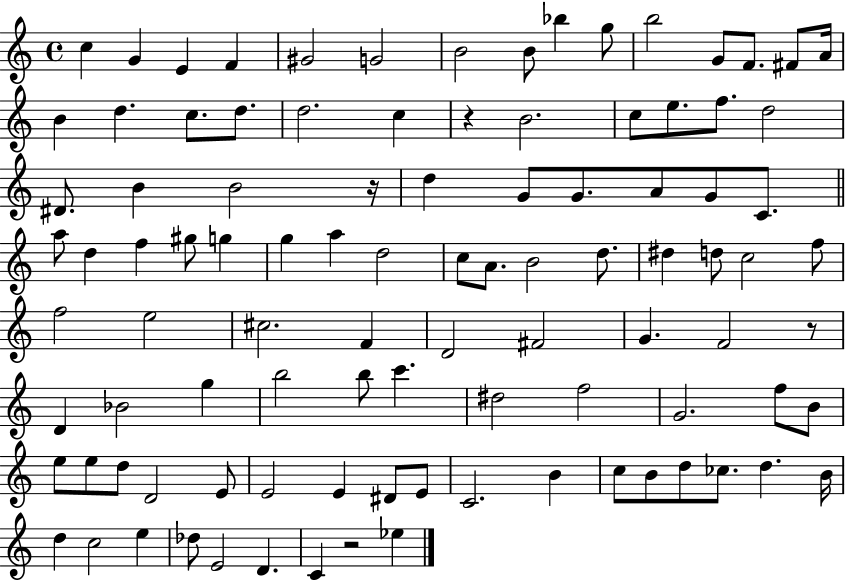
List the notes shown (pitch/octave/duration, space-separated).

C5/q G4/q E4/q F4/q G#4/h G4/h B4/h B4/e Bb5/q G5/e B5/h G4/e F4/e. F#4/e A4/s B4/q D5/q. C5/e. D5/e. D5/h. C5/q R/q B4/h. C5/e E5/e. F5/e. D5/h D#4/e. B4/q B4/h R/s D5/q G4/e G4/e. A4/e G4/e C4/e. A5/e D5/q F5/q G#5/e G5/q G5/q A5/q D5/h C5/e A4/e. B4/h D5/e. D#5/q D5/e C5/h F5/e F5/h E5/h C#5/h. F4/q D4/h F#4/h G4/q. F4/h R/e D4/q Bb4/h G5/q B5/h B5/e C6/q. D#5/h F5/h G4/h. F5/e B4/e E5/e E5/e D5/e D4/h E4/e E4/h E4/q D#4/e E4/e C4/h. B4/q C5/e B4/e D5/e Cb5/e. D5/q. B4/s D5/q C5/h E5/q Db5/e E4/h D4/q. C4/q R/h Eb5/q